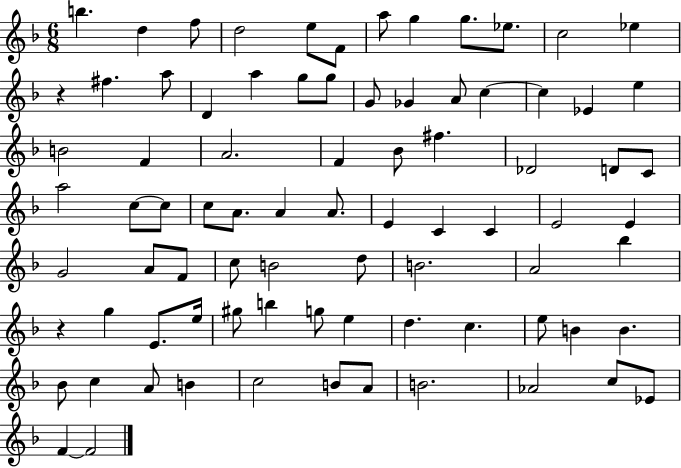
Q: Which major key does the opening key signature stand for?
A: F major